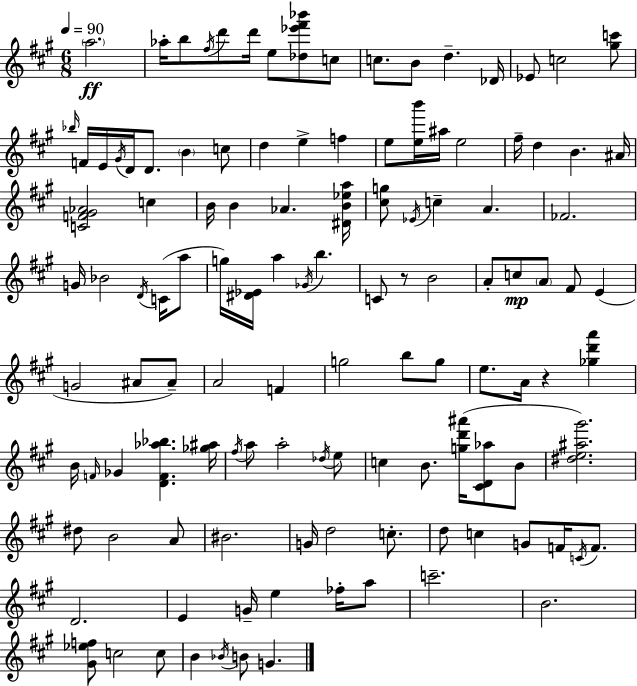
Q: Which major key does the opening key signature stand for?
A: A major